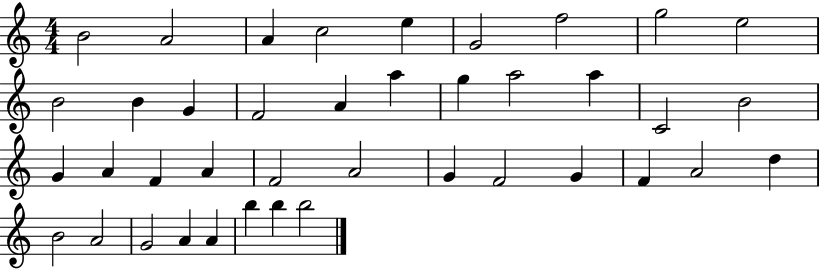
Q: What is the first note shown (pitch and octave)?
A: B4